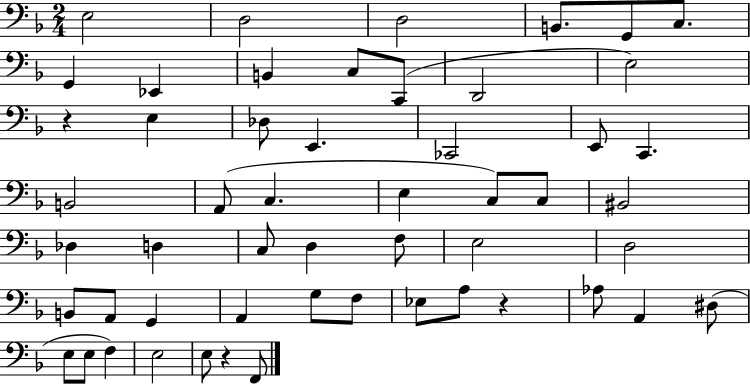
X:1
T:
M:2/4
L:1/8
K:F clef=bass
E,4 | D,4 | D,4 | =B,,3/2 G,, C,3/2 |
G,,2 _E,,2 | =B,,2 C, (C,, | D,,4 | E,4) |
z2 E,2 | _D, E,,3 | _C,,4 | E,, C,,3 |
=B,,4 | (A,, C,3 | E,2 C,) C, | ^B,,4 |
_D,2 =D,2 | C, D,2 F, | E,4 | D,4 |
=B,, A,, G,,2 | A,,2 G, F, | _E, A, z2 | _A, =A,,2 (^D, |
E, E, F,2) | E,4 | E, z2 F,, |]